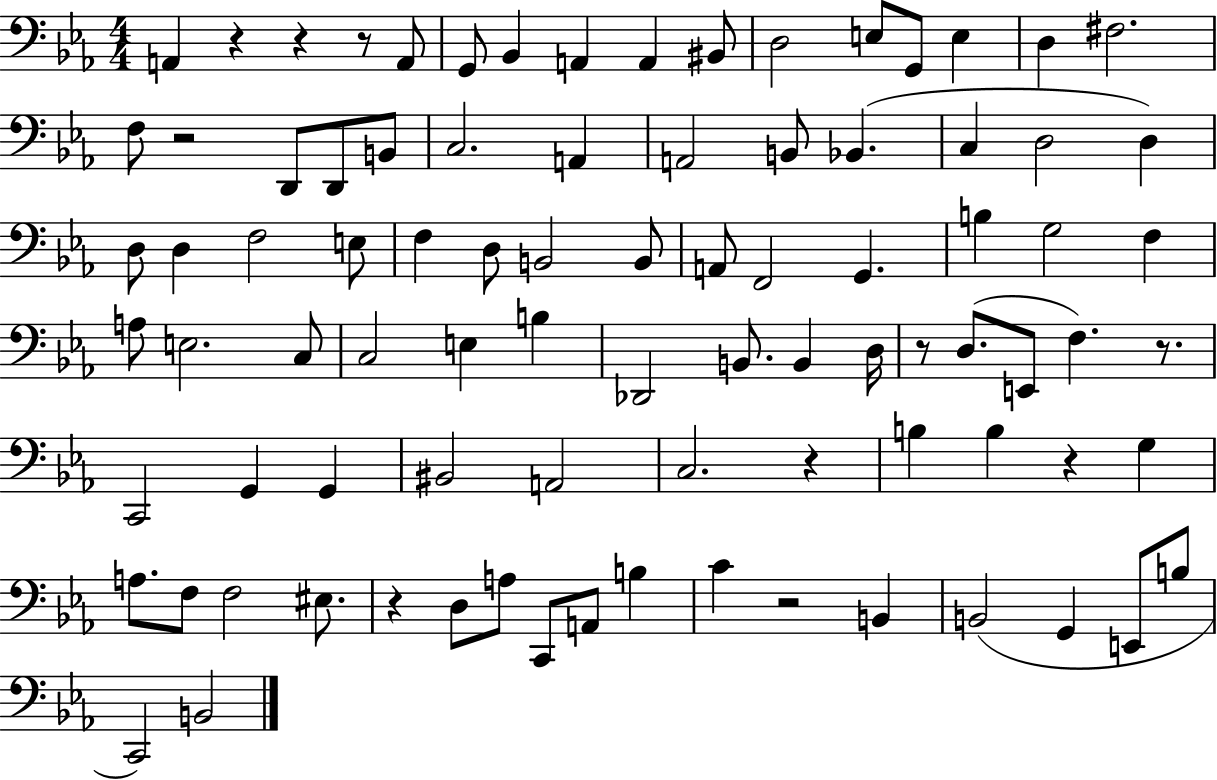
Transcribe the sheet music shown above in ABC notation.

X:1
T:
M:4/4
L:1/8
K:Eb clef=bass
=A,,2 z2 z2 z =A,, | G,, B,,2 =A,,2 =A,,2 ^B,, | D,4 =E, G,, =E,2 | D,2 ^F,6 |
F, z4 D,, D,, =B,, | C,6 =A,,2 | =A,,4 =B,, (_B,,3 | C,2 D,4 D,2) |
D, D,2 F,4 =E, | F,2 D, =B,,4 =B,, | =A,, F,,4 G,,3 | =B,2 G,4 F,2 |
=A, =E,6 C, | C,4 =E,2 =B,2 | _D,,4 =B,,3/2 =B,,2 =D,/2 | z (D,3/2 =E,, F,3) z3/2 |
C,,4 G,,2 G,,2 | ^B,,4 =A,,4 | C,6 z2 | =B,2 =B,2 z2 G,2 |
=A,3/2 F, F,4 ^E,3/2 | z2 D, =A, C,, =A,, =B,2 | C2 z4 =B,,2 | (=B,,4 G,,2 =E,, =B, |
C,,4) =B,,4 |]